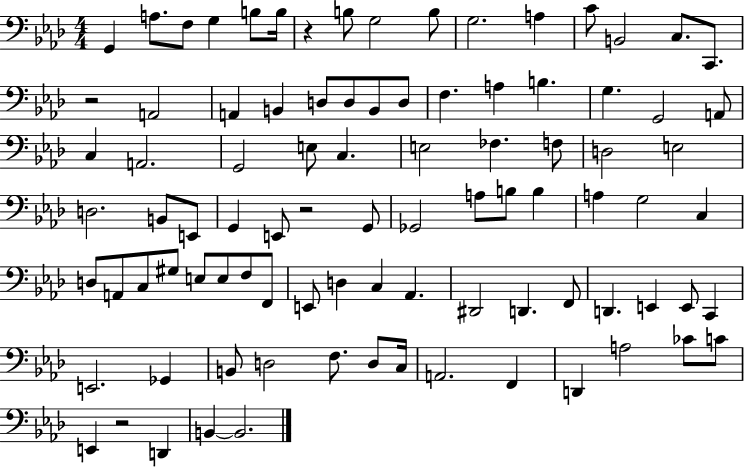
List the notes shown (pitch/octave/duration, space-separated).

G2/q A3/e. F3/e G3/q B3/e B3/s R/q B3/e G3/h B3/e G3/h. A3/q C4/e B2/h C3/e. C2/e. R/h A2/h A2/q B2/q D3/e D3/e B2/e D3/e F3/q. A3/q B3/q. G3/q. G2/h A2/e C3/q A2/h. G2/h E3/e C3/q. E3/h Fb3/q. F3/e D3/h E3/h D3/h. B2/e E2/e G2/q E2/e R/h G2/e Gb2/h A3/e B3/e B3/q A3/q G3/h C3/q D3/e A2/e C3/e G#3/e E3/e E3/e F3/e F2/e E2/e D3/q C3/q Ab2/q. D#2/h D2/q. F2/e D2/q. E2/q E2/e C2/q E2/h. Gb2/q B2/e D3/h F3/e. D3/e C3/s A2/h. F2/q D2/q A3/h Cb4/e C4/e E2/q R/h D2/q B2/q B2/h.